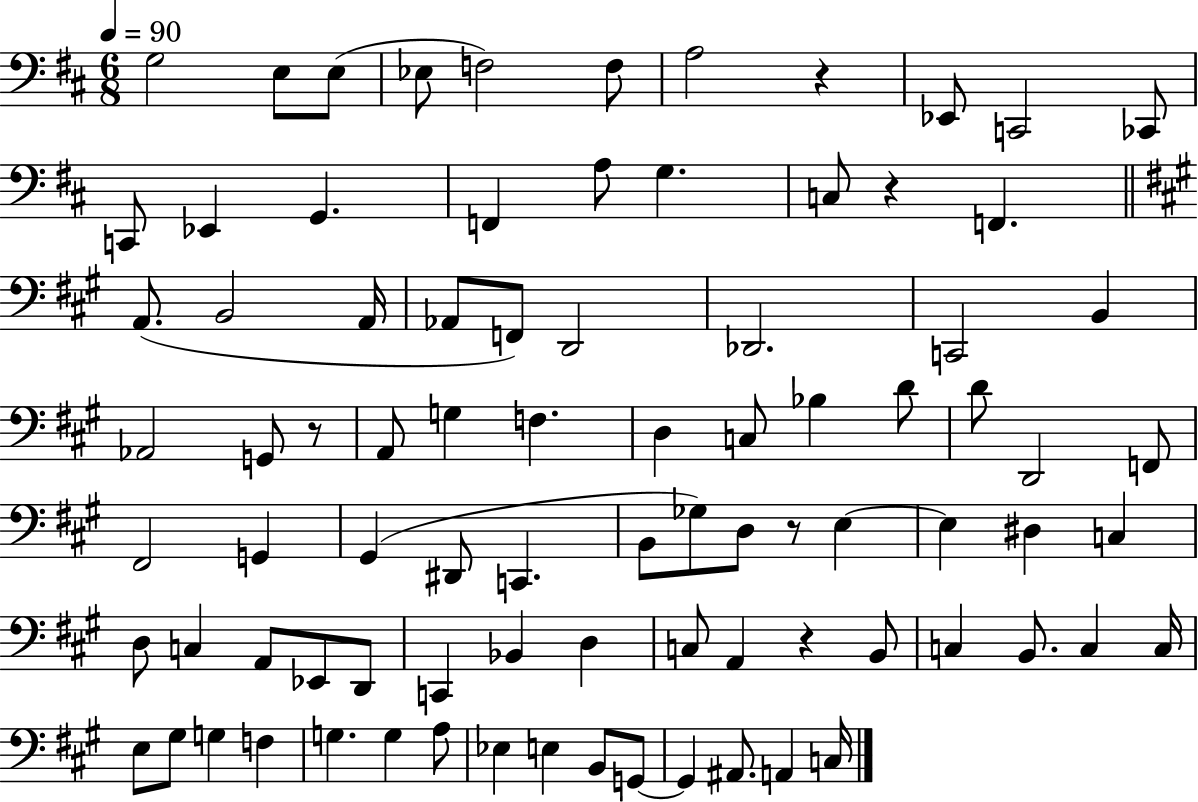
G3/h E3/e E3/e Eb3/e F3/h F3/e A3/h R/q Eb2/e C2/h Cb2/e C2/e Eb2/q G2/q. F2/q A3/e G3/q. C3/e R/q F2/q. A2/e. B2/h A2/s Ab2/e F2/e D2/h Db2/h. C2/h B2/q Ab2/h G2/e R/e A2/e G3/q F3/q. D3/q C3/e Bb3/q D4/e D4/e D2/h F2/e F#2/h G2/q G#2/q D#2/e C2/q. B2/e Gb3/e D3/e R/e E3/q E3/q D#3/q C3/q D3/e C3/q A2/e Eb2/e D2/e C2/q Bb2/q D3/q C3/e A2/q R/q B2/e C3/q B2/e. C3/q C3/s E3/e G#3/e G3/q F3/q G3/q. G3/q A3/e Eb3/q E3/q B2/e G2/e G2/q A#2/e. A2/q C3/s